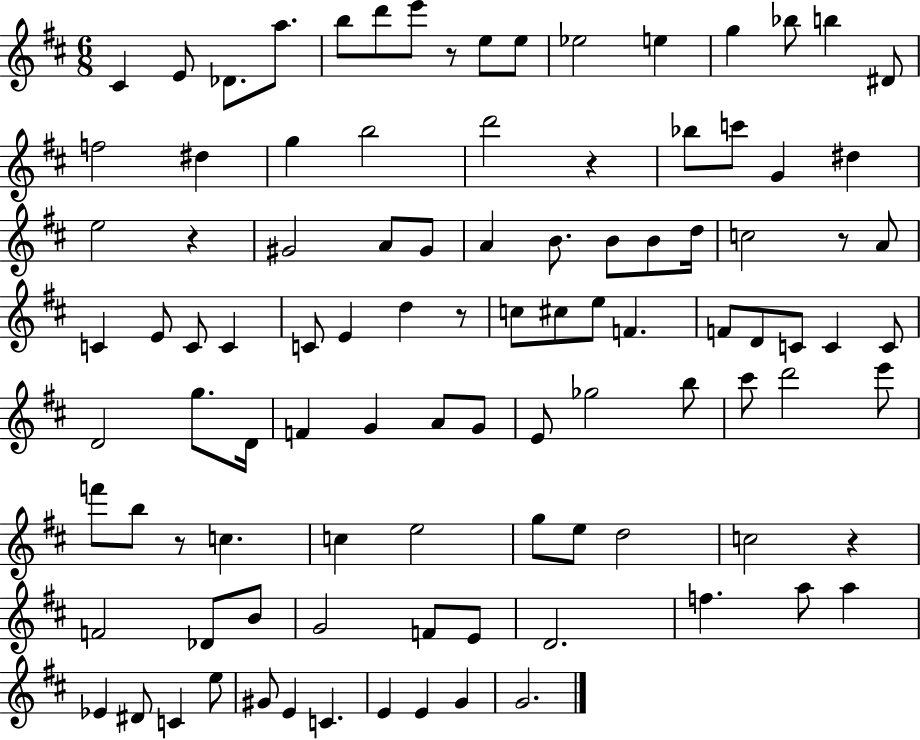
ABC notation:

X:1
T:
M:6/8
L:1/8
K:D
C2 E _D3/2 a3/2 | b d' e' z e e | _e4 =e2 | g2 _b =b2 ^D |
=f4 ^d2 | g2 b4 | d'4 z2 | _b =c' G2 ^d2 |
e4 z2 | ^G4 A ^G | A2 B3/2 B B d/2 | =c4 z A |
=C2 E =C =C2 | =C E2 d2 z | =c ^c e =F3 | =F D =C =C2 =C |
D4 g3/2 D/2 | =F2 G2 A G | E _g4 b | c' d'4 e' |
=f' b z =c3 | =c2 e4 | g e d4 | =c4 z2 |
=F4 _D B | G4 =F E | D6 | =f3 a a2 |
_E2 ^D =C2 =e | ^G E2 =C3 | E2 E2 G2 | G6 |]